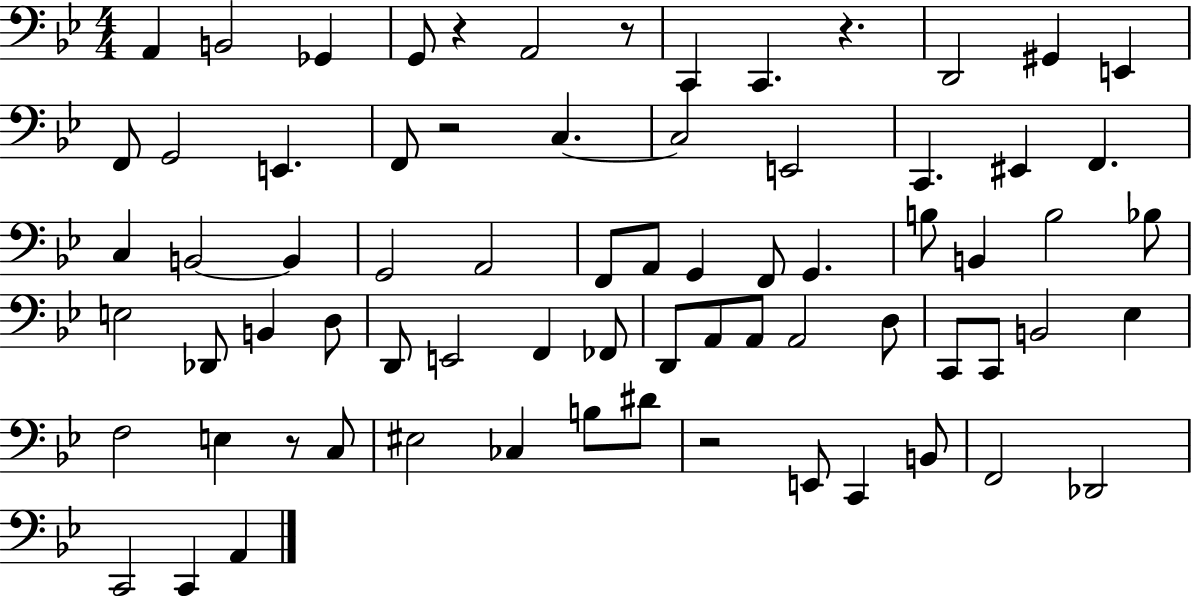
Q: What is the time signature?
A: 4/4